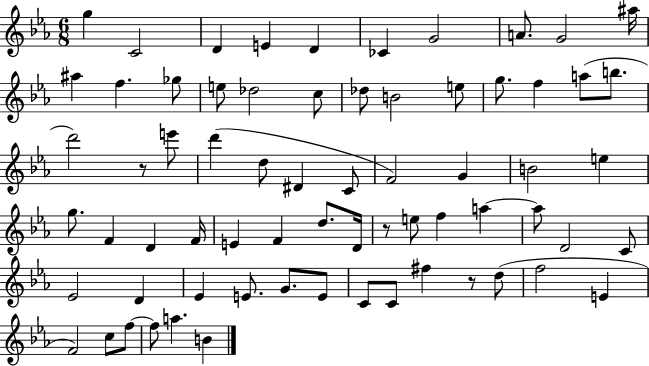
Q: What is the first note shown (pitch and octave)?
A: G5